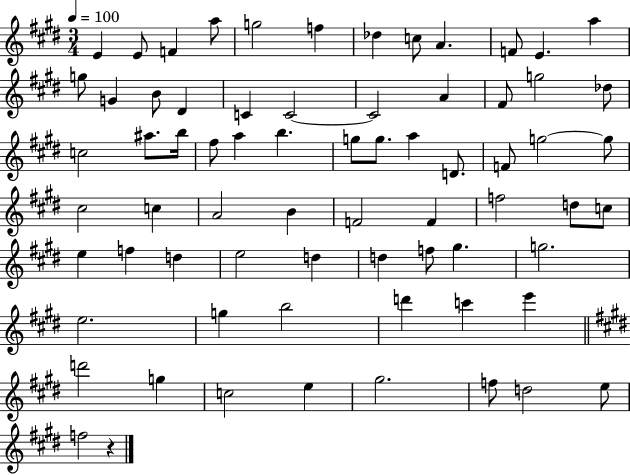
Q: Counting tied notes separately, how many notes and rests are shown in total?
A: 70